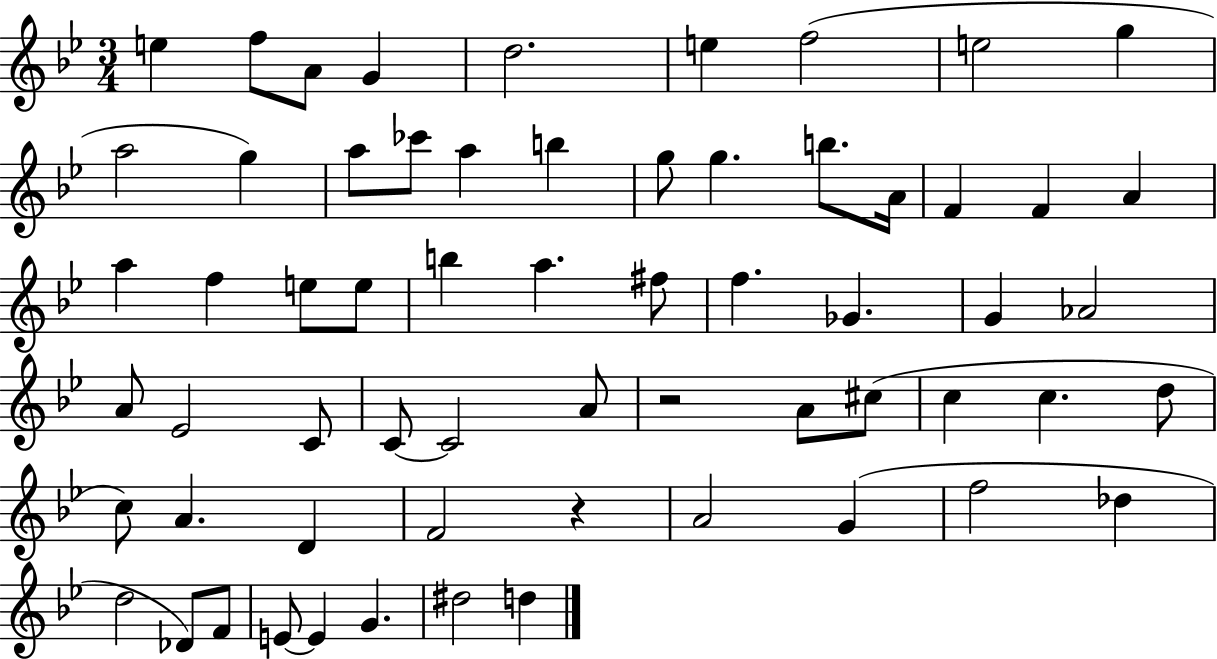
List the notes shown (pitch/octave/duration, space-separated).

E5/q F5/e A4/e G4/q D5/h. E5/q F5/h E5/h G5/q A5/h G5/q A5/e Cb6/e A5/q B5/q G5/e G5/q. B5/e. A4/s F4/q F4/q A4/q A5/q F5/q E5/e E5/e B5/q A5/q. F#5/e F5/q. Gb4/q. G4/q Ab4/h A4/e Eb4/h C4/e C4/e C4/h A4/e R/h A4/e C#5/e C5/q C5/q. D5/e C5/e A4/q. D4/q F4/h R/q A4/h G4/q F5/h Db5/q D5/h Db4/e F4/e E4/e E4/q G4/q. D#5/h D5/q